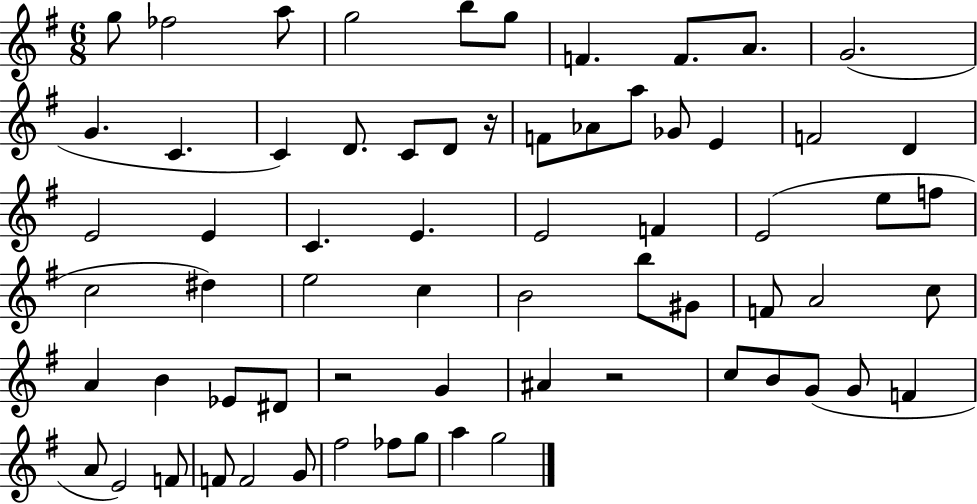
G5/e Fb5/h A5/e G5/h B5/e G5/e F4/q. F4/e. A4/e. G4/h. G4/q. C4/q. C4/q D4/e. C4/e D4/e R/s F4/e Ab4/e A5/e Gb4/e E4/q F4/h D4/q E4/h E4/q C4/q. E4/q. E4/h F4/q E4/h E5/e F5/e C5/h D#5/q E5/h C5/q B4/h B5/e G#4/e F4/e A4/h C5/e A4/q B4/q Eb4/e D#4/e R/h G4/q A#4/q R/h C5/e B4/e G4/e G4/e F4/q A4/e E4/h F4/e F4/e F4/h G4/e F#5/h Fb5/e G5/e A5/q G5/h